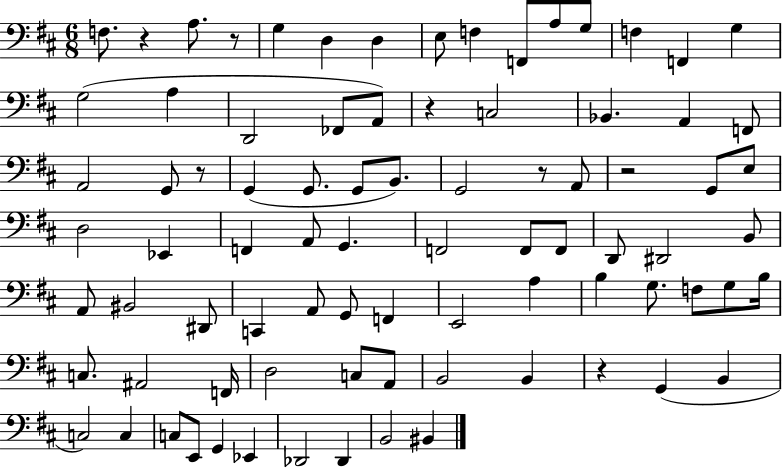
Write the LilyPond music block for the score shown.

{
  \clef bass
  \numericTimeSignature
  \time 6/8
  \key d \major
  f8. r4 a8. r8 | g4 d4 d4 | e8 f4 f,8 a8 g8 | f4 f,4 g4 | \break g2( a4 | d,2 fes,8 a,8) | r4 c2 | bes,4. a,4 f,8 | \break a,2 g,8 r8 | g,4( g,8. g,8 b,8.) | g,2 r8 a,8 | r2 g,8 e8 | \break d2 ees,4 | f,4 a,8 g,4. | f,2 f,8 f,8 | d,8 dis,2 b,8 | \break a,8 bis,2 dis,8 | c,4 a,8 g,8 f,4 | e,2 a4 | b4 g8. f8 g8 b16 | \break c8. ais,2 f,16 | d2 c8 a,8 | b,2 b,4 | r4 g,4( b,4 | \break c2) c4 | c8 e,8 g,4 ees,4 | des,2 des,4 | b,2 bis,4 | \break \bar "|."
}